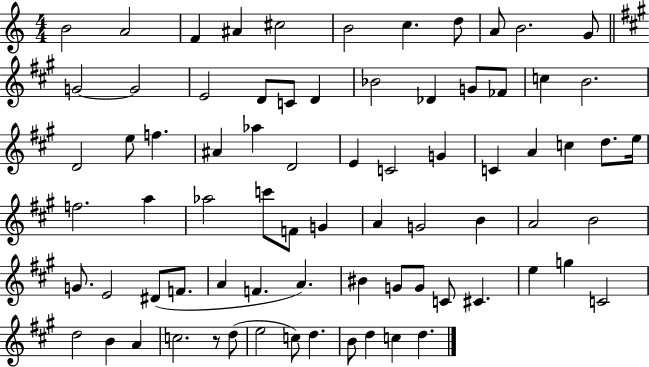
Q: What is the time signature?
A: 4/4